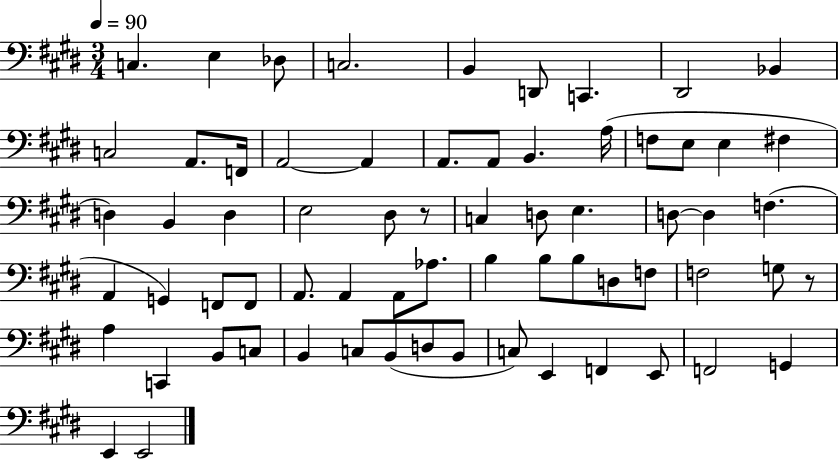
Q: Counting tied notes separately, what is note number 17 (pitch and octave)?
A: B2